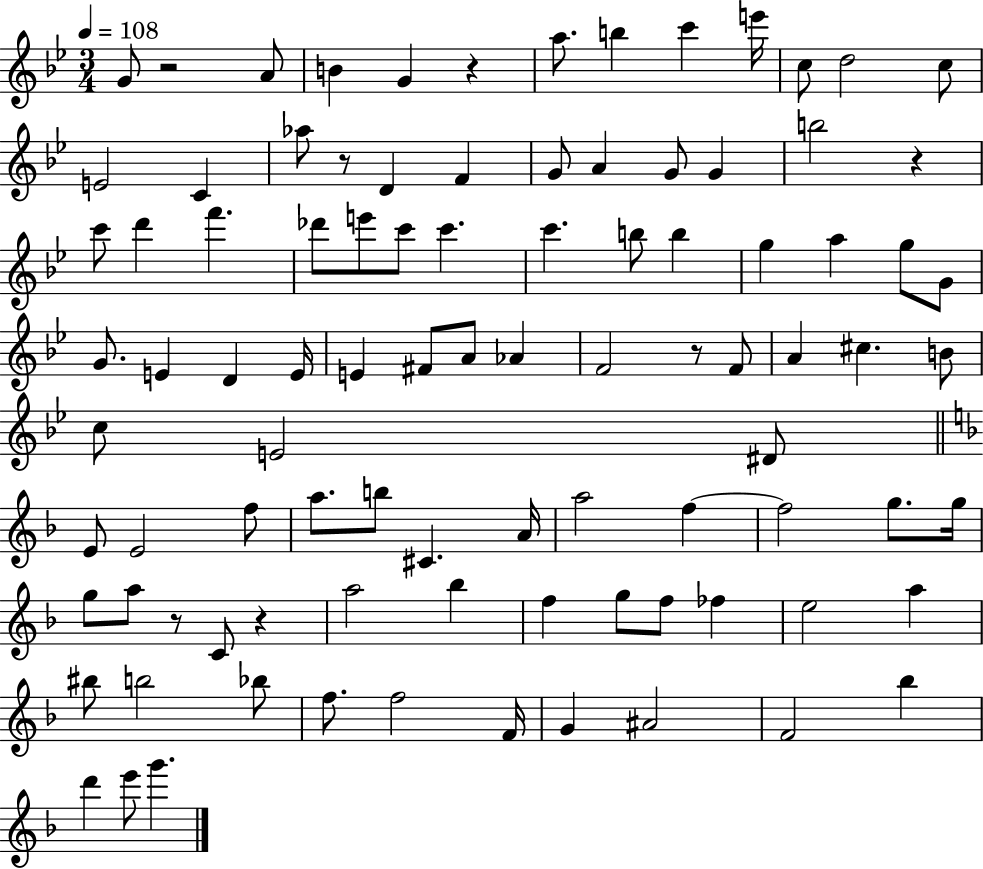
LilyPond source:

{
  \clef treble
  \numericTimeSignature
  \time 3/4
  \key bes \major
  \tempo 4 = 108
  g'8 r2 a'8 | b'4 g'4 r4 | a''8. b''4 c'''4 e'''16 | c''8 d''2 c''8 | \break e'2 c'4 | aes''8 r8 d'4 f'4 | g'8 a'4 g'8 g'4 | b''2 r4 | \break c'''8 d'''4 f'''4. | des'''8 e'''8 c'''8 c'''4. | c'''4. b''8 b''4 | g''4 a''4 g''8 g'8 | \break g'8. e'4 d'4 e'16 | e'4 fis'8 a'8 aes'4 | f'2 r8 f'8 | a'4 cis''4. b'8 | \break c''8 e'2 dis'8 | \bar "||" \break \key f \major e'8 e'2 f''8 | a''8. b''8 cis'4. a'16 | a''2 f''4~ | f''2 g''8. g''16 | \break g''8 a''8 r8 c'8 r4 | a''2 bes''4 | f''4 g''8 f''8 fes''4 | e''2 a''4 | \break bis''8 b''2 bes''8 | f''8. f''2 f'16 | g'4 ais'2 | f'2 bes''4 | \break d'''4 e'''8 g'''4. | \bar "|."
}